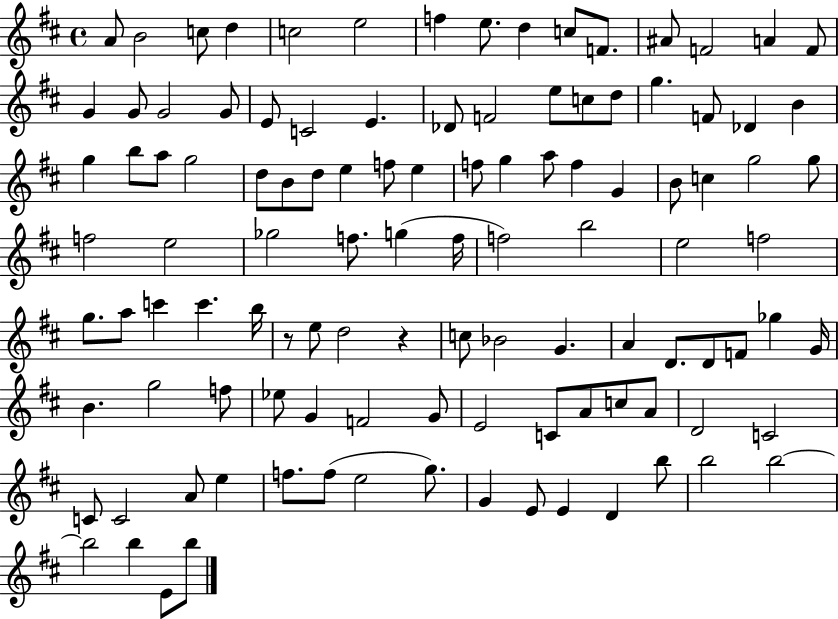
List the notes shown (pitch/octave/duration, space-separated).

A4/e B4/h C5/e D5/q C5/h E5/h F5/q E5/e. D5/q C5/e F4/e. A#4/e F4/h A4/q F4/e G4/q G4/e G4/h G4/e E4/e C4/h E4/q. Db4/e F4/h E5/e C5/e D5/e G5/q. F4/e Db4/q B4/q G5/q B5/e A5/e G5/h D5/e B4/e D5/e E5/q F5/e E5/q F5/e G5/q A5/e F5/q G4/q B4/e C5/q G5/h G5/e F5/h E5/h Gb5/h F5/e. G5/q F5/s F5/h B5/h E5/h F5/h G5/e. A5/e C6/q C6/q. B5/s R/e E5/e D5/h R/q C5/e Bb4/h G4/q. A4/q D4/e. D4/e F4/e Gb5/q G4/s B4/q. G5/h F5/e Eb5/e G4/q F4/h G4/e E4/h C4/e A4/e C5/e A4/e D4/h C4/h C4/e C4/h A4/e E5/q F5/e. F5/e E5/h G5/e. G4/q E4/e E4/q D4/q B5/e B5/h B5/h B5/h B5/q E4/e B5/e